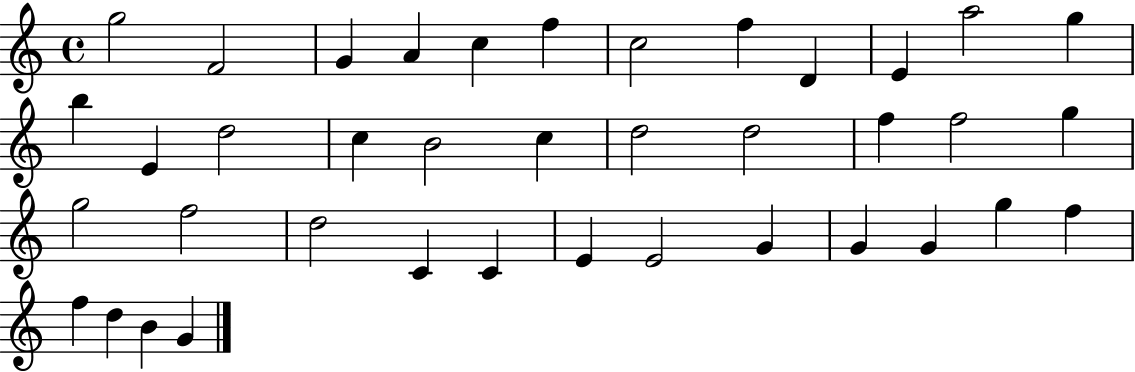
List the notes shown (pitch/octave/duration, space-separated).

G5/h F4/h G4/q A4/q C5/q F5/q C5/h F5/q D4/q E4/q A5/h G5/q B5/q E4/q D5/h C5/q B4/h C5/q D5/h D5/h F5/q F5/h G5/q G5/h F5/h D5/h C4/q C4/q E4/q E4/h G4/q G4/q G4/q G5/q F5/q F5/q D5/q B4/q G4/q